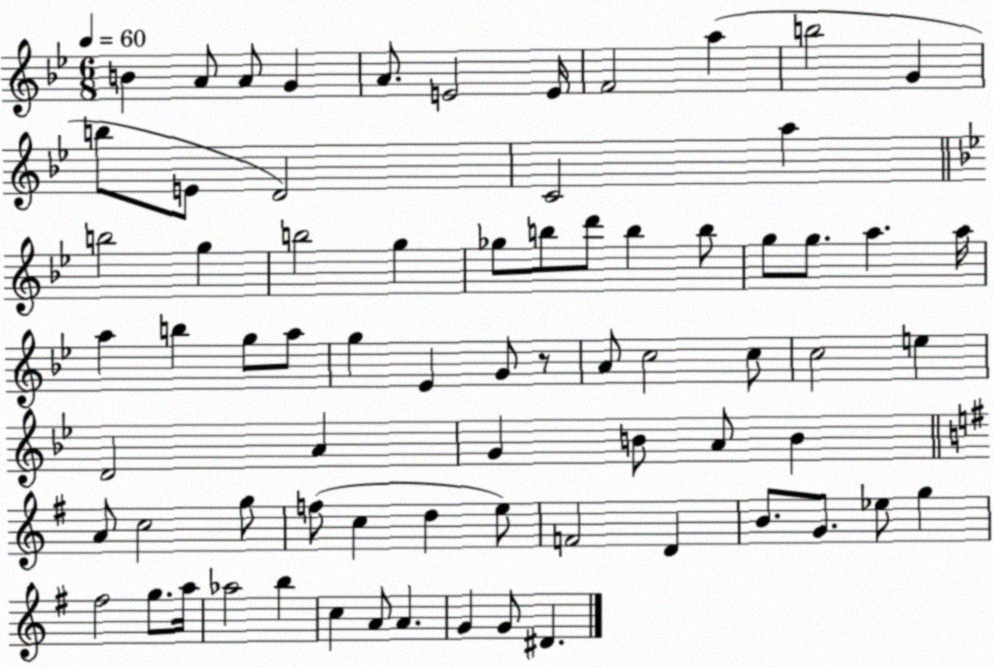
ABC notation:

X:1
T:
M:6/8
L:1/8
Q:1/4=60
K:Bb
=B2 A A G2 | A3/2 =E4 =E/2 | F4 (a2 | =b4 G2 |
=b =E D4) | C4 a2 ||
K:Bb
=b4 g2 | =b4 g2 | _g =b d' =b2 =b | g g3/2 a3 a/2 |
a2 =b2 g a | g2 E2 G z | A c4 c | c4 =e2 |
D4 A2 | G2 =B A =B2 ||
K:G
A c4 g | (=f c2 d2 e) | =F4 D2 | B3/2 G3/2 _e g2 |
f4 g3/2 a/2 | _a4 b2 | c2 A A3 | G2 G ^D3 |]